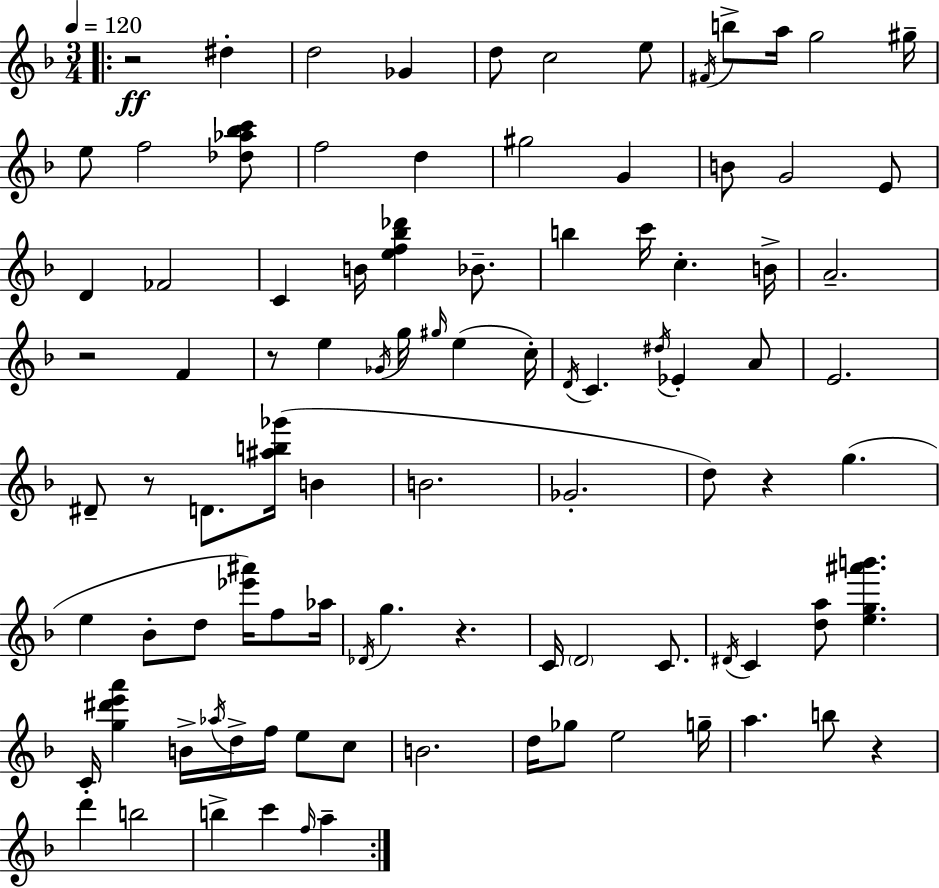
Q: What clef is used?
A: treble